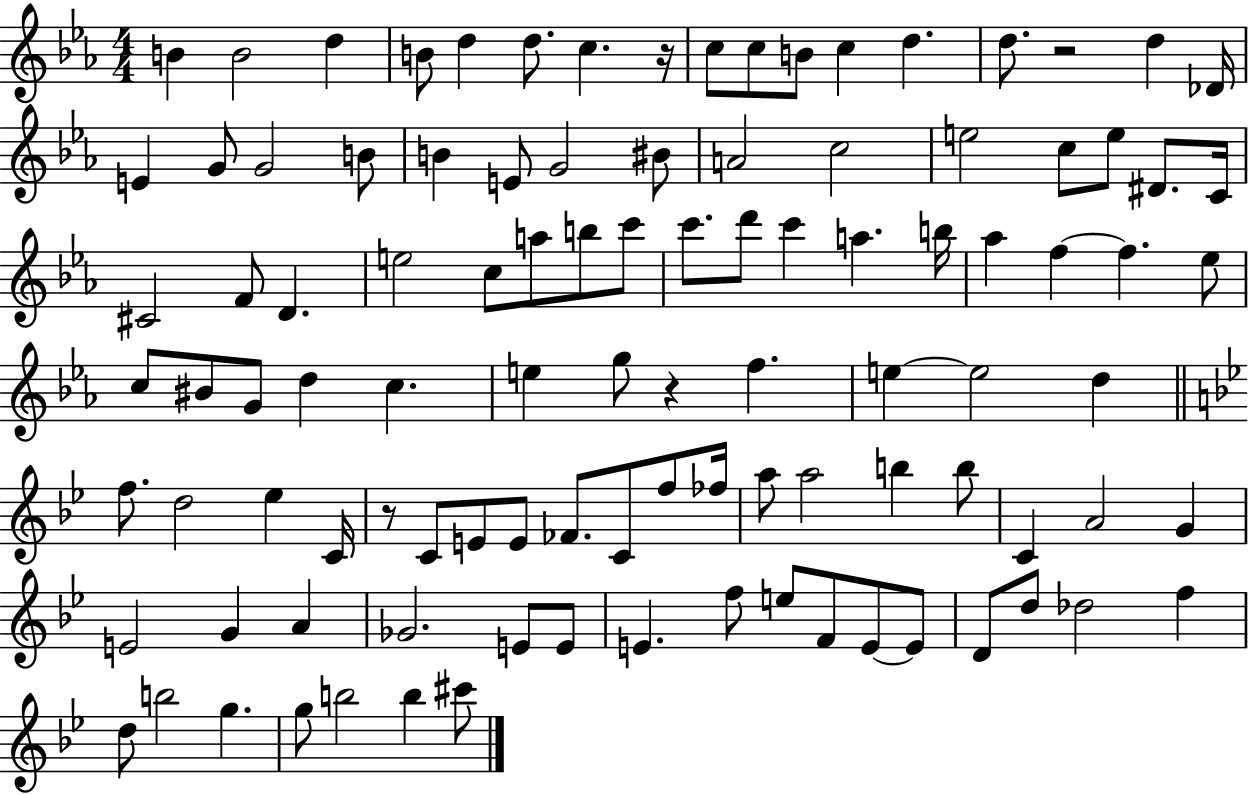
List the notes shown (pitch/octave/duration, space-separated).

B4/q B4/h D5/q B4/e D5/q D5/e. C5/q. R/s C5/e C5/e B4/e C5/q D5/q. D5/e. R/h D5/q Db4/s E4/q G4/e G4/h B4/e B4/q E4/e G4/h B#4/e A4/h C5/h E5/h C5/e E5/e D#4/e. C4/s C#4/h F4/e D4/q. E5/h C5/e A5/e B5/e C6/e C6/e. D6/e C6/q A5/q. B5/s Ab5/q F5/q F5/q. Eb5/e C5/e B#4/e G4/e D5/q C5/q. E5/q G5/e R/q F5/q. E5/q E5/h D5/q F5/e. D5/h Eb5/q C4/s R/e C4/e E4/e E4/e Fb4/e. C4/e F5/e Fb5/s A5/e A5/h B5/q B5/e C4/q A4/h G4/q E4/h G4/q A4/q Gb4/h. E4/e E4/e E4/q. F5/e E5/e F4/e E4/e E4/e D4/e D5/e Db5/h F5/q D5/e B5/h G5/q. G5/e B5/h B5/q C#6/e